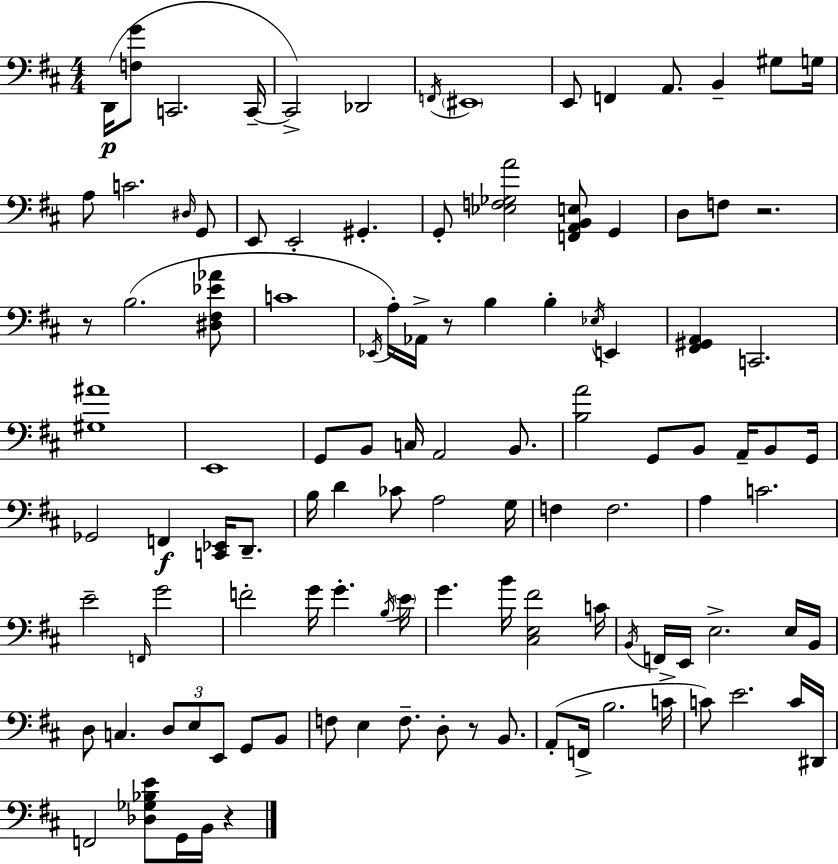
D2/s [F3,G4]/e C2/h. C2/s C2/h Db2/h {F2/s} E#2/w E2/e F2/q A2/e. B2/q G#3/e G3/s A3/e C4/h. {D#3/s} G2/e E2/e E2/h G#2/q. G2/e [Eb3,F3,Gb3,A4]/h [F2,A2,B2,E3]/e G2/q D3/e F3/e R/h. R/e B3/h. [D#3,F#3,Eb4,Ab4]/e C4/w {Eb2/s} A3/s Ab2/s R/e B3/q B3/q {Eb3/s} E2/q [F#2,G#2,A2]/q C2/h. [G#3,A#4]/w E2/w G2/e B2/e C3/s A2/h B2/e. [B3,A4]/h G2/e B2/e A2/s B2/e G2/s Gb2/h F2/q [C2,Eb2]/s D2/e. B3/s D4/q Cb4/e A3/h G3/s F3/q F3/h. A3/q C4/h. E4/h {F2/s} G4/h F4/h G4/s G4/q. {B3/s} E4/s G4/q. B4/s [C#3,E3,F#4]/h C4/s {B2/s} F2/s E2/s E3/h. E3/s B2/s D3/e C3/q. 3(D3/e E3/e E2/e) G2/e B2/e F3/e E3/q F3/e. D3/e R/e B2/e. A2/e F2/s B3/h. C4/s C4/e E4/h. C4/s D#2/s F2/h [Db3,Gb3,Bb3,E4]/e G2/s B2/s R/q